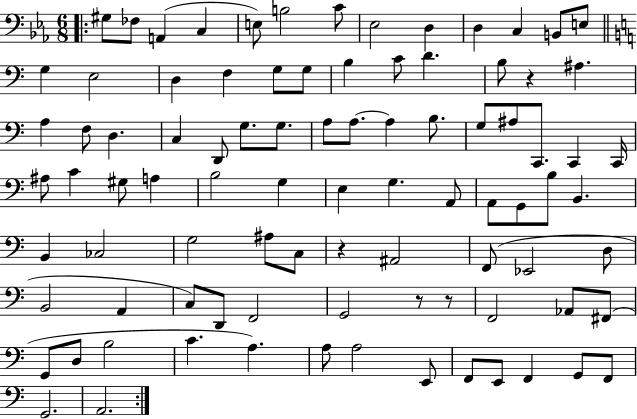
G#3/e Fb3/e A2/q C3/q E3/e B3/h C4/e Eb3/h D3/q D3/q C3/q B2/e E3/e G3/q E3/h D3/q F3/q G3/e G3/e B3/q C4/e D4/q. B3/e R/q A#3/q. A3/q F3/e D3/q. C3/q D2/e G3/e. G3/e. A3/e A3/e. A3/q B3/e. G3/e A#3/e C2/e. C2/q C2/s A#3/e C4/q G#3/e A3/q B3/h G3/q E3/q G3/q. A2/e A2/e G2/e B3/e B2/q. B2/q Cb3/h G3/h A#3/e C3/e R/q A#2/h F2/e Eb2/h D3/e B2/h A2/q C3/e D2/e F2/h G2/h R/e R/e F2/h Ab2/e F#2/e G2/e D3/e B3/h C4/q. A3/q. A3/e A3/h E2/e F2/e E2/e F2/q G2/e F2/e G2/h. A2/h.